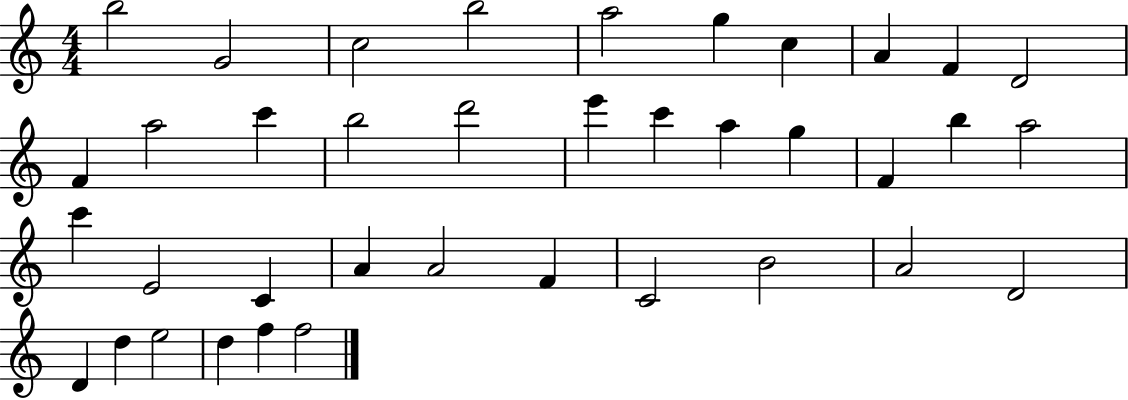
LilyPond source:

{
  \clef treble
  \numericTimeSignature
  \time 4/4
  \key c \major
  b''2 g'2 | c''2 b''2 | a''2 g''4 c''4 | a'4 f'4 d'2 | \break f'4 a''2 c'''4 | b''2 d'''2 | e'''4 c'''4 a''4 g''4 | f'4 b''4 a''2 | \break c'''4 e'2 c'4 | a'4 a'2 f'4 | c'2 b'2 | a'2 d'2 | \break d'4 d''4 e''2 | d''4 f''4 f''2 | \bar "|."
}